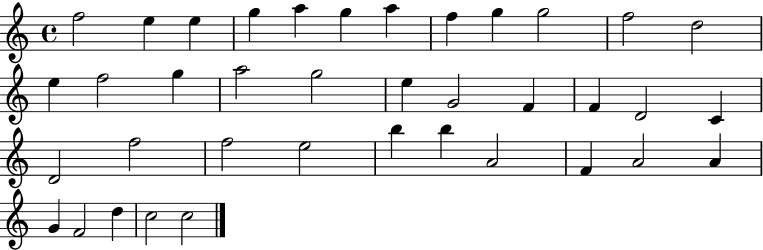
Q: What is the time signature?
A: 4/4